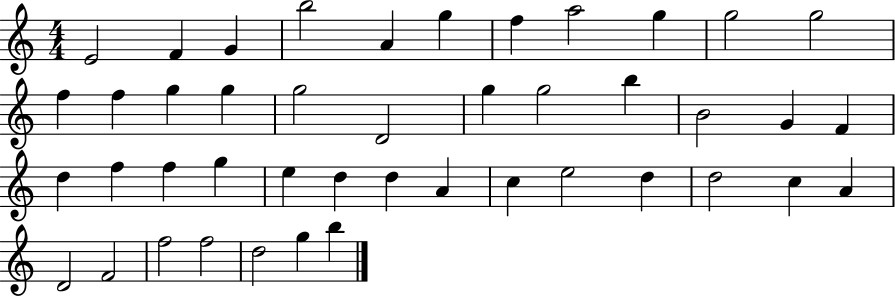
X:1
T:
M:4/4
L:1/8
K:C
E4 F2 G2 | b4 A2 g2 | f2 a4 g2 | g4 g4 |
f2 f2 g2 g2 | g4 D4 | g2 g4 b2 | B4 G2 F2 |
d2 f2 f2 g2 | e2 d2 d2 A2 | c2 e4 d2 | d4 c2 A2 |
D4 F4 | f4 f4 | d4 g2 b2 |]